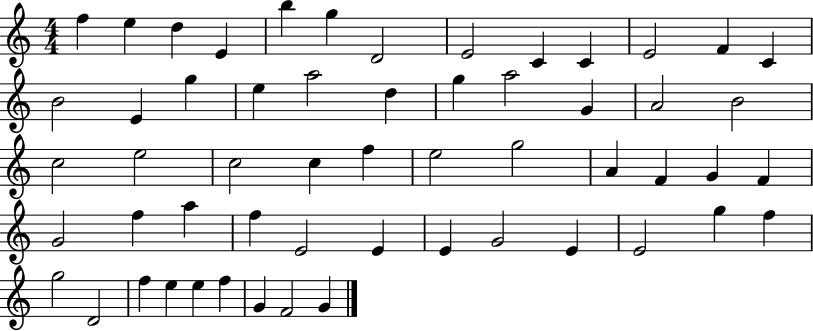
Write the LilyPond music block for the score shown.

{
  \clef treble
  \numericTimeSignature
  \time 4/4
  \key c \major
  f''4 e''4 d''4 e'4 | b''4 g''4 d'2 | e'2 c'4 c'4 | e'2 f'4 c'4 | \break b'2 e'4 g''4 | e''4 a''2 d''4 | g''4 a''2 g'4 | a'2 b'2 | \break c''2 e''2 | c''2 c''4 f''4 | e''2 g''2 | a'4 f'4 g'4 f'4 | \break g'2 f''4 a''4 | f''4 e'2 e'4 | e'4 g'2 e'4 | e'2 g''4 f''4 | \break g''2 d'2 | f''4 e''4 e''4 f''4 | g'4 f'2 g'4 | \bar "|."
}